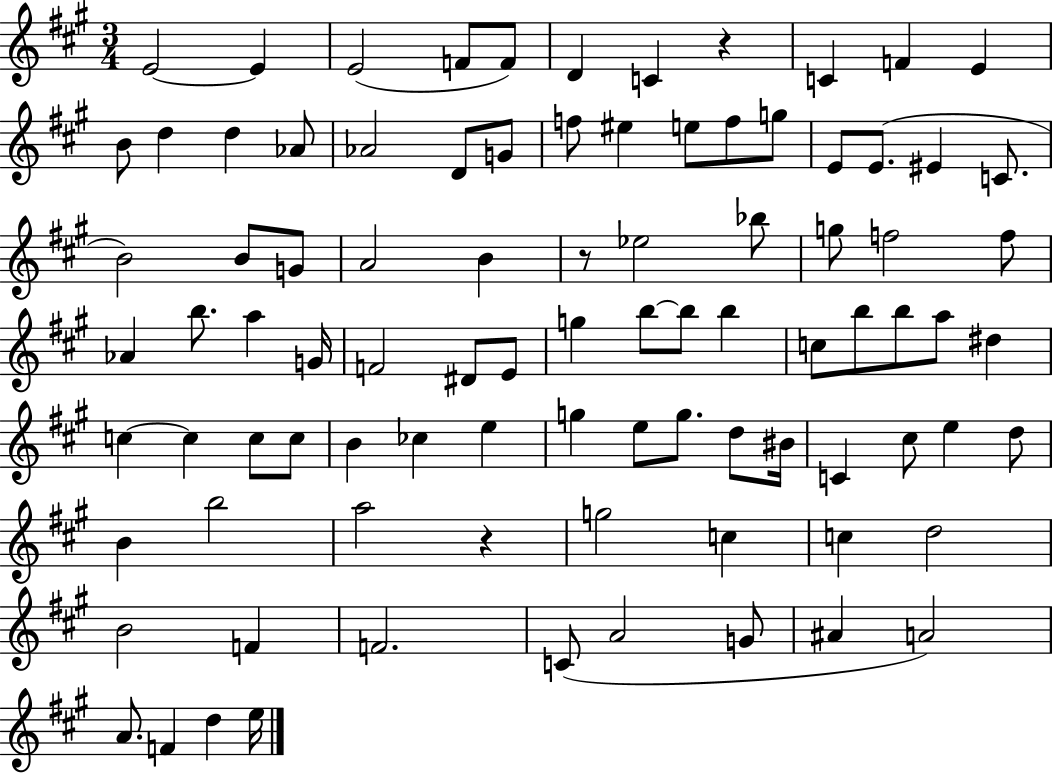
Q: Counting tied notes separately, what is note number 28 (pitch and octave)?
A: B4